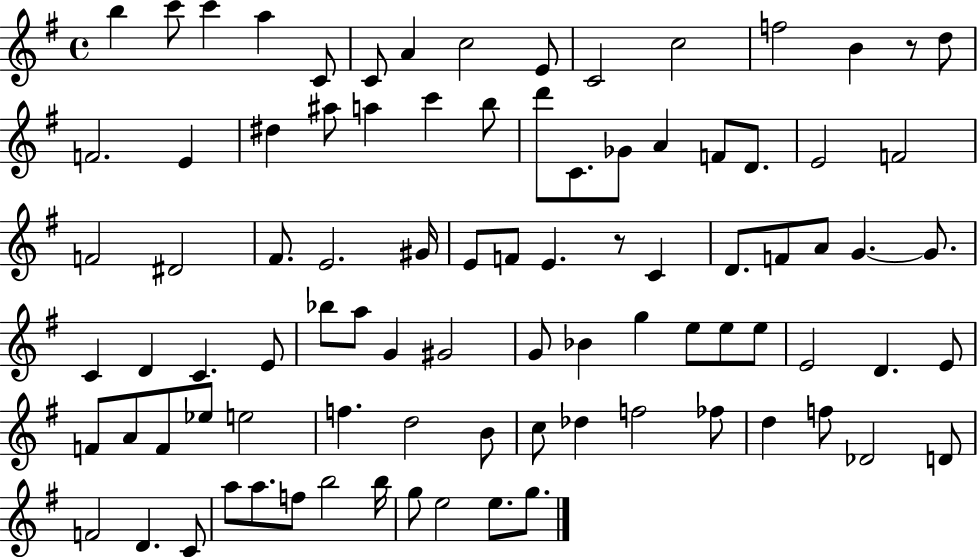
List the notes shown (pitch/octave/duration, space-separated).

B5/q C6/e C6/q A5/q C4/e C4/e A4/q C5/h E4/e C4/h C5/h F5/h B4/q R/e D5/e F4/h. E4/q D#5/q A#5/e A5/q C6/q B5/e D6/e C4/e. Gb4/e A4/q F4/e D4/e. E4/h F4/h F4/h D#4/h F#4/e. E4/h. G#4/s E4/e F4/e E4/q. R/e C4/q D4/e. F4/e A4/e G4/q. G4/e. C4/q D4/q C4/q. E4/e Bb5/e A5/e G4/q G#4/h G4/e Bb4/q G5/q E5/e E5/e E5/e E4/h D4/q. E4/e F4/e A4/e F4/e Eb5/e E5/h F5/q. D5/h B4/e C5/e Db5/q F5/h Fb5/e D5/q F5/e Db4/h D4/e F4/h D4/q. C4/e A5/e A5/e. F5/e B5/h B5/s G5/e E5/h E5/e. G5/e.